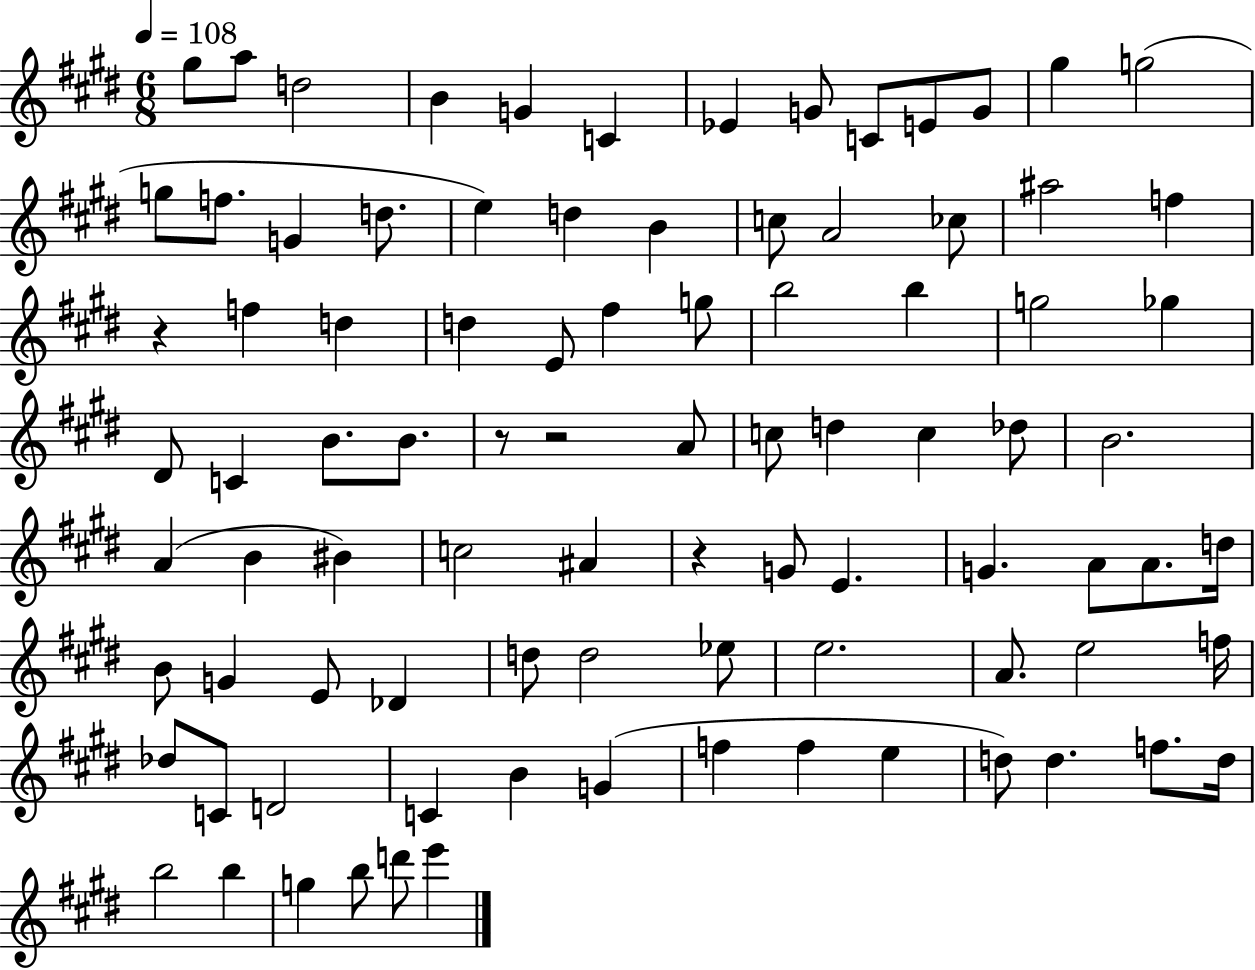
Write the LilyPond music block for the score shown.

{
  \clef treble
  \numericTimeSignature
  \time 6/8
  \key e \major
  \tempo 4 = 108
  gis''8 a''8 d''2 | b'4 g'4 c'4 | ees'4 g'8 c'8 e'8 g'8 | gis''4 g''2( | \break g''8 f''8. g'4 d''8. | e''4) d''4 b'4 | c''8 a'2 ces''8 | ais''2 f''4 | \break r4 f''4 d''4 | d''4 e'8 fis''4 g''8 | b''2 b''4 | g''2 ges''4 | \break dis'8 c'4 b'8. b'8. | r8 r2 a'8 | c''8 d''4 c''4 des''8 | b'2. | \break a'4( b'4 bis'4) | c''2 ais'4 | r4 g'8 e'4. | g'4. a'8 a'8. d''16 | \break b'8 g'4 e'8 des'4 | d''8 d''2 ees''8 | e''2. | a'8. e''2 f''16 | \break des''8 c'8 d'2 | c'4 b'4 g'4( | f''4 f''4 e''4 | d''8) d''4. f''8. d''16 | \break b''2 b''4 | g''4 b''8 d'''8 e'''4 | \bar "|."
}